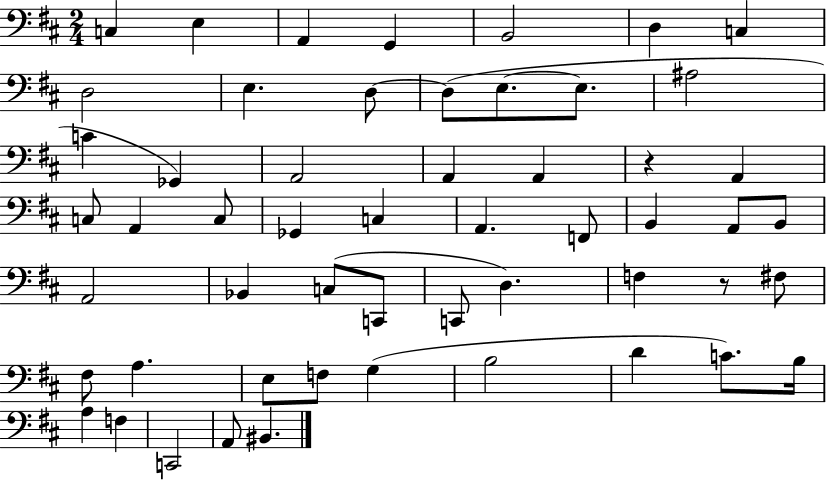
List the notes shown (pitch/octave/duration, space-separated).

C3/q E3/q A2/q G2/q B2/h D3/q C3/q D3/h E3/q. D3/e D3/e E3/e. E3/e. A#3/h C4/q Gb2/q A2/h A2/q A2/q R/q A2/q C3/e A2/q C3/e Gb2/q C3/q A2/q. F2/e B2/q A2/e B2/e A2/h Bb2/q C3/e C2/e C2/e D3/q. F3/q R/e F#3/e F#3/e A3/q. E3/e F3/e G3/q B3/h D4/q C4/e. B3/s A3/q F3/q C2/h A2/e B#2/q.